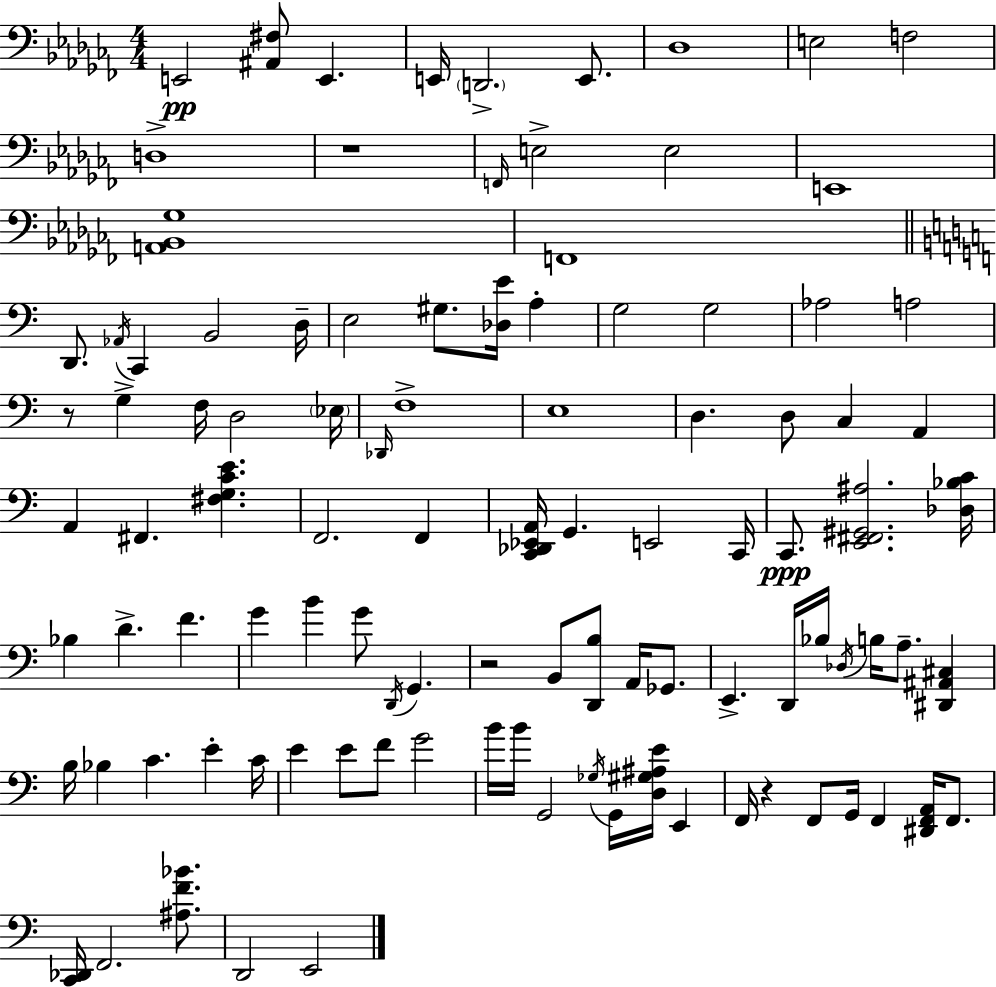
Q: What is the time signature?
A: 4/4